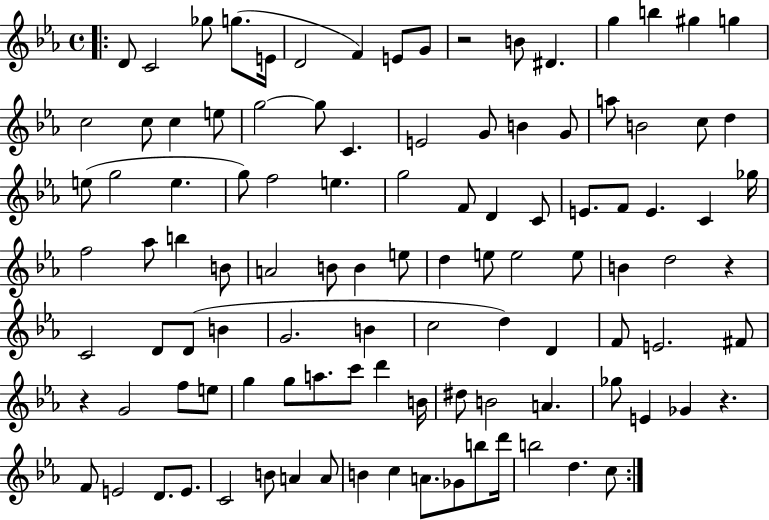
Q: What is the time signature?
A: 4/4